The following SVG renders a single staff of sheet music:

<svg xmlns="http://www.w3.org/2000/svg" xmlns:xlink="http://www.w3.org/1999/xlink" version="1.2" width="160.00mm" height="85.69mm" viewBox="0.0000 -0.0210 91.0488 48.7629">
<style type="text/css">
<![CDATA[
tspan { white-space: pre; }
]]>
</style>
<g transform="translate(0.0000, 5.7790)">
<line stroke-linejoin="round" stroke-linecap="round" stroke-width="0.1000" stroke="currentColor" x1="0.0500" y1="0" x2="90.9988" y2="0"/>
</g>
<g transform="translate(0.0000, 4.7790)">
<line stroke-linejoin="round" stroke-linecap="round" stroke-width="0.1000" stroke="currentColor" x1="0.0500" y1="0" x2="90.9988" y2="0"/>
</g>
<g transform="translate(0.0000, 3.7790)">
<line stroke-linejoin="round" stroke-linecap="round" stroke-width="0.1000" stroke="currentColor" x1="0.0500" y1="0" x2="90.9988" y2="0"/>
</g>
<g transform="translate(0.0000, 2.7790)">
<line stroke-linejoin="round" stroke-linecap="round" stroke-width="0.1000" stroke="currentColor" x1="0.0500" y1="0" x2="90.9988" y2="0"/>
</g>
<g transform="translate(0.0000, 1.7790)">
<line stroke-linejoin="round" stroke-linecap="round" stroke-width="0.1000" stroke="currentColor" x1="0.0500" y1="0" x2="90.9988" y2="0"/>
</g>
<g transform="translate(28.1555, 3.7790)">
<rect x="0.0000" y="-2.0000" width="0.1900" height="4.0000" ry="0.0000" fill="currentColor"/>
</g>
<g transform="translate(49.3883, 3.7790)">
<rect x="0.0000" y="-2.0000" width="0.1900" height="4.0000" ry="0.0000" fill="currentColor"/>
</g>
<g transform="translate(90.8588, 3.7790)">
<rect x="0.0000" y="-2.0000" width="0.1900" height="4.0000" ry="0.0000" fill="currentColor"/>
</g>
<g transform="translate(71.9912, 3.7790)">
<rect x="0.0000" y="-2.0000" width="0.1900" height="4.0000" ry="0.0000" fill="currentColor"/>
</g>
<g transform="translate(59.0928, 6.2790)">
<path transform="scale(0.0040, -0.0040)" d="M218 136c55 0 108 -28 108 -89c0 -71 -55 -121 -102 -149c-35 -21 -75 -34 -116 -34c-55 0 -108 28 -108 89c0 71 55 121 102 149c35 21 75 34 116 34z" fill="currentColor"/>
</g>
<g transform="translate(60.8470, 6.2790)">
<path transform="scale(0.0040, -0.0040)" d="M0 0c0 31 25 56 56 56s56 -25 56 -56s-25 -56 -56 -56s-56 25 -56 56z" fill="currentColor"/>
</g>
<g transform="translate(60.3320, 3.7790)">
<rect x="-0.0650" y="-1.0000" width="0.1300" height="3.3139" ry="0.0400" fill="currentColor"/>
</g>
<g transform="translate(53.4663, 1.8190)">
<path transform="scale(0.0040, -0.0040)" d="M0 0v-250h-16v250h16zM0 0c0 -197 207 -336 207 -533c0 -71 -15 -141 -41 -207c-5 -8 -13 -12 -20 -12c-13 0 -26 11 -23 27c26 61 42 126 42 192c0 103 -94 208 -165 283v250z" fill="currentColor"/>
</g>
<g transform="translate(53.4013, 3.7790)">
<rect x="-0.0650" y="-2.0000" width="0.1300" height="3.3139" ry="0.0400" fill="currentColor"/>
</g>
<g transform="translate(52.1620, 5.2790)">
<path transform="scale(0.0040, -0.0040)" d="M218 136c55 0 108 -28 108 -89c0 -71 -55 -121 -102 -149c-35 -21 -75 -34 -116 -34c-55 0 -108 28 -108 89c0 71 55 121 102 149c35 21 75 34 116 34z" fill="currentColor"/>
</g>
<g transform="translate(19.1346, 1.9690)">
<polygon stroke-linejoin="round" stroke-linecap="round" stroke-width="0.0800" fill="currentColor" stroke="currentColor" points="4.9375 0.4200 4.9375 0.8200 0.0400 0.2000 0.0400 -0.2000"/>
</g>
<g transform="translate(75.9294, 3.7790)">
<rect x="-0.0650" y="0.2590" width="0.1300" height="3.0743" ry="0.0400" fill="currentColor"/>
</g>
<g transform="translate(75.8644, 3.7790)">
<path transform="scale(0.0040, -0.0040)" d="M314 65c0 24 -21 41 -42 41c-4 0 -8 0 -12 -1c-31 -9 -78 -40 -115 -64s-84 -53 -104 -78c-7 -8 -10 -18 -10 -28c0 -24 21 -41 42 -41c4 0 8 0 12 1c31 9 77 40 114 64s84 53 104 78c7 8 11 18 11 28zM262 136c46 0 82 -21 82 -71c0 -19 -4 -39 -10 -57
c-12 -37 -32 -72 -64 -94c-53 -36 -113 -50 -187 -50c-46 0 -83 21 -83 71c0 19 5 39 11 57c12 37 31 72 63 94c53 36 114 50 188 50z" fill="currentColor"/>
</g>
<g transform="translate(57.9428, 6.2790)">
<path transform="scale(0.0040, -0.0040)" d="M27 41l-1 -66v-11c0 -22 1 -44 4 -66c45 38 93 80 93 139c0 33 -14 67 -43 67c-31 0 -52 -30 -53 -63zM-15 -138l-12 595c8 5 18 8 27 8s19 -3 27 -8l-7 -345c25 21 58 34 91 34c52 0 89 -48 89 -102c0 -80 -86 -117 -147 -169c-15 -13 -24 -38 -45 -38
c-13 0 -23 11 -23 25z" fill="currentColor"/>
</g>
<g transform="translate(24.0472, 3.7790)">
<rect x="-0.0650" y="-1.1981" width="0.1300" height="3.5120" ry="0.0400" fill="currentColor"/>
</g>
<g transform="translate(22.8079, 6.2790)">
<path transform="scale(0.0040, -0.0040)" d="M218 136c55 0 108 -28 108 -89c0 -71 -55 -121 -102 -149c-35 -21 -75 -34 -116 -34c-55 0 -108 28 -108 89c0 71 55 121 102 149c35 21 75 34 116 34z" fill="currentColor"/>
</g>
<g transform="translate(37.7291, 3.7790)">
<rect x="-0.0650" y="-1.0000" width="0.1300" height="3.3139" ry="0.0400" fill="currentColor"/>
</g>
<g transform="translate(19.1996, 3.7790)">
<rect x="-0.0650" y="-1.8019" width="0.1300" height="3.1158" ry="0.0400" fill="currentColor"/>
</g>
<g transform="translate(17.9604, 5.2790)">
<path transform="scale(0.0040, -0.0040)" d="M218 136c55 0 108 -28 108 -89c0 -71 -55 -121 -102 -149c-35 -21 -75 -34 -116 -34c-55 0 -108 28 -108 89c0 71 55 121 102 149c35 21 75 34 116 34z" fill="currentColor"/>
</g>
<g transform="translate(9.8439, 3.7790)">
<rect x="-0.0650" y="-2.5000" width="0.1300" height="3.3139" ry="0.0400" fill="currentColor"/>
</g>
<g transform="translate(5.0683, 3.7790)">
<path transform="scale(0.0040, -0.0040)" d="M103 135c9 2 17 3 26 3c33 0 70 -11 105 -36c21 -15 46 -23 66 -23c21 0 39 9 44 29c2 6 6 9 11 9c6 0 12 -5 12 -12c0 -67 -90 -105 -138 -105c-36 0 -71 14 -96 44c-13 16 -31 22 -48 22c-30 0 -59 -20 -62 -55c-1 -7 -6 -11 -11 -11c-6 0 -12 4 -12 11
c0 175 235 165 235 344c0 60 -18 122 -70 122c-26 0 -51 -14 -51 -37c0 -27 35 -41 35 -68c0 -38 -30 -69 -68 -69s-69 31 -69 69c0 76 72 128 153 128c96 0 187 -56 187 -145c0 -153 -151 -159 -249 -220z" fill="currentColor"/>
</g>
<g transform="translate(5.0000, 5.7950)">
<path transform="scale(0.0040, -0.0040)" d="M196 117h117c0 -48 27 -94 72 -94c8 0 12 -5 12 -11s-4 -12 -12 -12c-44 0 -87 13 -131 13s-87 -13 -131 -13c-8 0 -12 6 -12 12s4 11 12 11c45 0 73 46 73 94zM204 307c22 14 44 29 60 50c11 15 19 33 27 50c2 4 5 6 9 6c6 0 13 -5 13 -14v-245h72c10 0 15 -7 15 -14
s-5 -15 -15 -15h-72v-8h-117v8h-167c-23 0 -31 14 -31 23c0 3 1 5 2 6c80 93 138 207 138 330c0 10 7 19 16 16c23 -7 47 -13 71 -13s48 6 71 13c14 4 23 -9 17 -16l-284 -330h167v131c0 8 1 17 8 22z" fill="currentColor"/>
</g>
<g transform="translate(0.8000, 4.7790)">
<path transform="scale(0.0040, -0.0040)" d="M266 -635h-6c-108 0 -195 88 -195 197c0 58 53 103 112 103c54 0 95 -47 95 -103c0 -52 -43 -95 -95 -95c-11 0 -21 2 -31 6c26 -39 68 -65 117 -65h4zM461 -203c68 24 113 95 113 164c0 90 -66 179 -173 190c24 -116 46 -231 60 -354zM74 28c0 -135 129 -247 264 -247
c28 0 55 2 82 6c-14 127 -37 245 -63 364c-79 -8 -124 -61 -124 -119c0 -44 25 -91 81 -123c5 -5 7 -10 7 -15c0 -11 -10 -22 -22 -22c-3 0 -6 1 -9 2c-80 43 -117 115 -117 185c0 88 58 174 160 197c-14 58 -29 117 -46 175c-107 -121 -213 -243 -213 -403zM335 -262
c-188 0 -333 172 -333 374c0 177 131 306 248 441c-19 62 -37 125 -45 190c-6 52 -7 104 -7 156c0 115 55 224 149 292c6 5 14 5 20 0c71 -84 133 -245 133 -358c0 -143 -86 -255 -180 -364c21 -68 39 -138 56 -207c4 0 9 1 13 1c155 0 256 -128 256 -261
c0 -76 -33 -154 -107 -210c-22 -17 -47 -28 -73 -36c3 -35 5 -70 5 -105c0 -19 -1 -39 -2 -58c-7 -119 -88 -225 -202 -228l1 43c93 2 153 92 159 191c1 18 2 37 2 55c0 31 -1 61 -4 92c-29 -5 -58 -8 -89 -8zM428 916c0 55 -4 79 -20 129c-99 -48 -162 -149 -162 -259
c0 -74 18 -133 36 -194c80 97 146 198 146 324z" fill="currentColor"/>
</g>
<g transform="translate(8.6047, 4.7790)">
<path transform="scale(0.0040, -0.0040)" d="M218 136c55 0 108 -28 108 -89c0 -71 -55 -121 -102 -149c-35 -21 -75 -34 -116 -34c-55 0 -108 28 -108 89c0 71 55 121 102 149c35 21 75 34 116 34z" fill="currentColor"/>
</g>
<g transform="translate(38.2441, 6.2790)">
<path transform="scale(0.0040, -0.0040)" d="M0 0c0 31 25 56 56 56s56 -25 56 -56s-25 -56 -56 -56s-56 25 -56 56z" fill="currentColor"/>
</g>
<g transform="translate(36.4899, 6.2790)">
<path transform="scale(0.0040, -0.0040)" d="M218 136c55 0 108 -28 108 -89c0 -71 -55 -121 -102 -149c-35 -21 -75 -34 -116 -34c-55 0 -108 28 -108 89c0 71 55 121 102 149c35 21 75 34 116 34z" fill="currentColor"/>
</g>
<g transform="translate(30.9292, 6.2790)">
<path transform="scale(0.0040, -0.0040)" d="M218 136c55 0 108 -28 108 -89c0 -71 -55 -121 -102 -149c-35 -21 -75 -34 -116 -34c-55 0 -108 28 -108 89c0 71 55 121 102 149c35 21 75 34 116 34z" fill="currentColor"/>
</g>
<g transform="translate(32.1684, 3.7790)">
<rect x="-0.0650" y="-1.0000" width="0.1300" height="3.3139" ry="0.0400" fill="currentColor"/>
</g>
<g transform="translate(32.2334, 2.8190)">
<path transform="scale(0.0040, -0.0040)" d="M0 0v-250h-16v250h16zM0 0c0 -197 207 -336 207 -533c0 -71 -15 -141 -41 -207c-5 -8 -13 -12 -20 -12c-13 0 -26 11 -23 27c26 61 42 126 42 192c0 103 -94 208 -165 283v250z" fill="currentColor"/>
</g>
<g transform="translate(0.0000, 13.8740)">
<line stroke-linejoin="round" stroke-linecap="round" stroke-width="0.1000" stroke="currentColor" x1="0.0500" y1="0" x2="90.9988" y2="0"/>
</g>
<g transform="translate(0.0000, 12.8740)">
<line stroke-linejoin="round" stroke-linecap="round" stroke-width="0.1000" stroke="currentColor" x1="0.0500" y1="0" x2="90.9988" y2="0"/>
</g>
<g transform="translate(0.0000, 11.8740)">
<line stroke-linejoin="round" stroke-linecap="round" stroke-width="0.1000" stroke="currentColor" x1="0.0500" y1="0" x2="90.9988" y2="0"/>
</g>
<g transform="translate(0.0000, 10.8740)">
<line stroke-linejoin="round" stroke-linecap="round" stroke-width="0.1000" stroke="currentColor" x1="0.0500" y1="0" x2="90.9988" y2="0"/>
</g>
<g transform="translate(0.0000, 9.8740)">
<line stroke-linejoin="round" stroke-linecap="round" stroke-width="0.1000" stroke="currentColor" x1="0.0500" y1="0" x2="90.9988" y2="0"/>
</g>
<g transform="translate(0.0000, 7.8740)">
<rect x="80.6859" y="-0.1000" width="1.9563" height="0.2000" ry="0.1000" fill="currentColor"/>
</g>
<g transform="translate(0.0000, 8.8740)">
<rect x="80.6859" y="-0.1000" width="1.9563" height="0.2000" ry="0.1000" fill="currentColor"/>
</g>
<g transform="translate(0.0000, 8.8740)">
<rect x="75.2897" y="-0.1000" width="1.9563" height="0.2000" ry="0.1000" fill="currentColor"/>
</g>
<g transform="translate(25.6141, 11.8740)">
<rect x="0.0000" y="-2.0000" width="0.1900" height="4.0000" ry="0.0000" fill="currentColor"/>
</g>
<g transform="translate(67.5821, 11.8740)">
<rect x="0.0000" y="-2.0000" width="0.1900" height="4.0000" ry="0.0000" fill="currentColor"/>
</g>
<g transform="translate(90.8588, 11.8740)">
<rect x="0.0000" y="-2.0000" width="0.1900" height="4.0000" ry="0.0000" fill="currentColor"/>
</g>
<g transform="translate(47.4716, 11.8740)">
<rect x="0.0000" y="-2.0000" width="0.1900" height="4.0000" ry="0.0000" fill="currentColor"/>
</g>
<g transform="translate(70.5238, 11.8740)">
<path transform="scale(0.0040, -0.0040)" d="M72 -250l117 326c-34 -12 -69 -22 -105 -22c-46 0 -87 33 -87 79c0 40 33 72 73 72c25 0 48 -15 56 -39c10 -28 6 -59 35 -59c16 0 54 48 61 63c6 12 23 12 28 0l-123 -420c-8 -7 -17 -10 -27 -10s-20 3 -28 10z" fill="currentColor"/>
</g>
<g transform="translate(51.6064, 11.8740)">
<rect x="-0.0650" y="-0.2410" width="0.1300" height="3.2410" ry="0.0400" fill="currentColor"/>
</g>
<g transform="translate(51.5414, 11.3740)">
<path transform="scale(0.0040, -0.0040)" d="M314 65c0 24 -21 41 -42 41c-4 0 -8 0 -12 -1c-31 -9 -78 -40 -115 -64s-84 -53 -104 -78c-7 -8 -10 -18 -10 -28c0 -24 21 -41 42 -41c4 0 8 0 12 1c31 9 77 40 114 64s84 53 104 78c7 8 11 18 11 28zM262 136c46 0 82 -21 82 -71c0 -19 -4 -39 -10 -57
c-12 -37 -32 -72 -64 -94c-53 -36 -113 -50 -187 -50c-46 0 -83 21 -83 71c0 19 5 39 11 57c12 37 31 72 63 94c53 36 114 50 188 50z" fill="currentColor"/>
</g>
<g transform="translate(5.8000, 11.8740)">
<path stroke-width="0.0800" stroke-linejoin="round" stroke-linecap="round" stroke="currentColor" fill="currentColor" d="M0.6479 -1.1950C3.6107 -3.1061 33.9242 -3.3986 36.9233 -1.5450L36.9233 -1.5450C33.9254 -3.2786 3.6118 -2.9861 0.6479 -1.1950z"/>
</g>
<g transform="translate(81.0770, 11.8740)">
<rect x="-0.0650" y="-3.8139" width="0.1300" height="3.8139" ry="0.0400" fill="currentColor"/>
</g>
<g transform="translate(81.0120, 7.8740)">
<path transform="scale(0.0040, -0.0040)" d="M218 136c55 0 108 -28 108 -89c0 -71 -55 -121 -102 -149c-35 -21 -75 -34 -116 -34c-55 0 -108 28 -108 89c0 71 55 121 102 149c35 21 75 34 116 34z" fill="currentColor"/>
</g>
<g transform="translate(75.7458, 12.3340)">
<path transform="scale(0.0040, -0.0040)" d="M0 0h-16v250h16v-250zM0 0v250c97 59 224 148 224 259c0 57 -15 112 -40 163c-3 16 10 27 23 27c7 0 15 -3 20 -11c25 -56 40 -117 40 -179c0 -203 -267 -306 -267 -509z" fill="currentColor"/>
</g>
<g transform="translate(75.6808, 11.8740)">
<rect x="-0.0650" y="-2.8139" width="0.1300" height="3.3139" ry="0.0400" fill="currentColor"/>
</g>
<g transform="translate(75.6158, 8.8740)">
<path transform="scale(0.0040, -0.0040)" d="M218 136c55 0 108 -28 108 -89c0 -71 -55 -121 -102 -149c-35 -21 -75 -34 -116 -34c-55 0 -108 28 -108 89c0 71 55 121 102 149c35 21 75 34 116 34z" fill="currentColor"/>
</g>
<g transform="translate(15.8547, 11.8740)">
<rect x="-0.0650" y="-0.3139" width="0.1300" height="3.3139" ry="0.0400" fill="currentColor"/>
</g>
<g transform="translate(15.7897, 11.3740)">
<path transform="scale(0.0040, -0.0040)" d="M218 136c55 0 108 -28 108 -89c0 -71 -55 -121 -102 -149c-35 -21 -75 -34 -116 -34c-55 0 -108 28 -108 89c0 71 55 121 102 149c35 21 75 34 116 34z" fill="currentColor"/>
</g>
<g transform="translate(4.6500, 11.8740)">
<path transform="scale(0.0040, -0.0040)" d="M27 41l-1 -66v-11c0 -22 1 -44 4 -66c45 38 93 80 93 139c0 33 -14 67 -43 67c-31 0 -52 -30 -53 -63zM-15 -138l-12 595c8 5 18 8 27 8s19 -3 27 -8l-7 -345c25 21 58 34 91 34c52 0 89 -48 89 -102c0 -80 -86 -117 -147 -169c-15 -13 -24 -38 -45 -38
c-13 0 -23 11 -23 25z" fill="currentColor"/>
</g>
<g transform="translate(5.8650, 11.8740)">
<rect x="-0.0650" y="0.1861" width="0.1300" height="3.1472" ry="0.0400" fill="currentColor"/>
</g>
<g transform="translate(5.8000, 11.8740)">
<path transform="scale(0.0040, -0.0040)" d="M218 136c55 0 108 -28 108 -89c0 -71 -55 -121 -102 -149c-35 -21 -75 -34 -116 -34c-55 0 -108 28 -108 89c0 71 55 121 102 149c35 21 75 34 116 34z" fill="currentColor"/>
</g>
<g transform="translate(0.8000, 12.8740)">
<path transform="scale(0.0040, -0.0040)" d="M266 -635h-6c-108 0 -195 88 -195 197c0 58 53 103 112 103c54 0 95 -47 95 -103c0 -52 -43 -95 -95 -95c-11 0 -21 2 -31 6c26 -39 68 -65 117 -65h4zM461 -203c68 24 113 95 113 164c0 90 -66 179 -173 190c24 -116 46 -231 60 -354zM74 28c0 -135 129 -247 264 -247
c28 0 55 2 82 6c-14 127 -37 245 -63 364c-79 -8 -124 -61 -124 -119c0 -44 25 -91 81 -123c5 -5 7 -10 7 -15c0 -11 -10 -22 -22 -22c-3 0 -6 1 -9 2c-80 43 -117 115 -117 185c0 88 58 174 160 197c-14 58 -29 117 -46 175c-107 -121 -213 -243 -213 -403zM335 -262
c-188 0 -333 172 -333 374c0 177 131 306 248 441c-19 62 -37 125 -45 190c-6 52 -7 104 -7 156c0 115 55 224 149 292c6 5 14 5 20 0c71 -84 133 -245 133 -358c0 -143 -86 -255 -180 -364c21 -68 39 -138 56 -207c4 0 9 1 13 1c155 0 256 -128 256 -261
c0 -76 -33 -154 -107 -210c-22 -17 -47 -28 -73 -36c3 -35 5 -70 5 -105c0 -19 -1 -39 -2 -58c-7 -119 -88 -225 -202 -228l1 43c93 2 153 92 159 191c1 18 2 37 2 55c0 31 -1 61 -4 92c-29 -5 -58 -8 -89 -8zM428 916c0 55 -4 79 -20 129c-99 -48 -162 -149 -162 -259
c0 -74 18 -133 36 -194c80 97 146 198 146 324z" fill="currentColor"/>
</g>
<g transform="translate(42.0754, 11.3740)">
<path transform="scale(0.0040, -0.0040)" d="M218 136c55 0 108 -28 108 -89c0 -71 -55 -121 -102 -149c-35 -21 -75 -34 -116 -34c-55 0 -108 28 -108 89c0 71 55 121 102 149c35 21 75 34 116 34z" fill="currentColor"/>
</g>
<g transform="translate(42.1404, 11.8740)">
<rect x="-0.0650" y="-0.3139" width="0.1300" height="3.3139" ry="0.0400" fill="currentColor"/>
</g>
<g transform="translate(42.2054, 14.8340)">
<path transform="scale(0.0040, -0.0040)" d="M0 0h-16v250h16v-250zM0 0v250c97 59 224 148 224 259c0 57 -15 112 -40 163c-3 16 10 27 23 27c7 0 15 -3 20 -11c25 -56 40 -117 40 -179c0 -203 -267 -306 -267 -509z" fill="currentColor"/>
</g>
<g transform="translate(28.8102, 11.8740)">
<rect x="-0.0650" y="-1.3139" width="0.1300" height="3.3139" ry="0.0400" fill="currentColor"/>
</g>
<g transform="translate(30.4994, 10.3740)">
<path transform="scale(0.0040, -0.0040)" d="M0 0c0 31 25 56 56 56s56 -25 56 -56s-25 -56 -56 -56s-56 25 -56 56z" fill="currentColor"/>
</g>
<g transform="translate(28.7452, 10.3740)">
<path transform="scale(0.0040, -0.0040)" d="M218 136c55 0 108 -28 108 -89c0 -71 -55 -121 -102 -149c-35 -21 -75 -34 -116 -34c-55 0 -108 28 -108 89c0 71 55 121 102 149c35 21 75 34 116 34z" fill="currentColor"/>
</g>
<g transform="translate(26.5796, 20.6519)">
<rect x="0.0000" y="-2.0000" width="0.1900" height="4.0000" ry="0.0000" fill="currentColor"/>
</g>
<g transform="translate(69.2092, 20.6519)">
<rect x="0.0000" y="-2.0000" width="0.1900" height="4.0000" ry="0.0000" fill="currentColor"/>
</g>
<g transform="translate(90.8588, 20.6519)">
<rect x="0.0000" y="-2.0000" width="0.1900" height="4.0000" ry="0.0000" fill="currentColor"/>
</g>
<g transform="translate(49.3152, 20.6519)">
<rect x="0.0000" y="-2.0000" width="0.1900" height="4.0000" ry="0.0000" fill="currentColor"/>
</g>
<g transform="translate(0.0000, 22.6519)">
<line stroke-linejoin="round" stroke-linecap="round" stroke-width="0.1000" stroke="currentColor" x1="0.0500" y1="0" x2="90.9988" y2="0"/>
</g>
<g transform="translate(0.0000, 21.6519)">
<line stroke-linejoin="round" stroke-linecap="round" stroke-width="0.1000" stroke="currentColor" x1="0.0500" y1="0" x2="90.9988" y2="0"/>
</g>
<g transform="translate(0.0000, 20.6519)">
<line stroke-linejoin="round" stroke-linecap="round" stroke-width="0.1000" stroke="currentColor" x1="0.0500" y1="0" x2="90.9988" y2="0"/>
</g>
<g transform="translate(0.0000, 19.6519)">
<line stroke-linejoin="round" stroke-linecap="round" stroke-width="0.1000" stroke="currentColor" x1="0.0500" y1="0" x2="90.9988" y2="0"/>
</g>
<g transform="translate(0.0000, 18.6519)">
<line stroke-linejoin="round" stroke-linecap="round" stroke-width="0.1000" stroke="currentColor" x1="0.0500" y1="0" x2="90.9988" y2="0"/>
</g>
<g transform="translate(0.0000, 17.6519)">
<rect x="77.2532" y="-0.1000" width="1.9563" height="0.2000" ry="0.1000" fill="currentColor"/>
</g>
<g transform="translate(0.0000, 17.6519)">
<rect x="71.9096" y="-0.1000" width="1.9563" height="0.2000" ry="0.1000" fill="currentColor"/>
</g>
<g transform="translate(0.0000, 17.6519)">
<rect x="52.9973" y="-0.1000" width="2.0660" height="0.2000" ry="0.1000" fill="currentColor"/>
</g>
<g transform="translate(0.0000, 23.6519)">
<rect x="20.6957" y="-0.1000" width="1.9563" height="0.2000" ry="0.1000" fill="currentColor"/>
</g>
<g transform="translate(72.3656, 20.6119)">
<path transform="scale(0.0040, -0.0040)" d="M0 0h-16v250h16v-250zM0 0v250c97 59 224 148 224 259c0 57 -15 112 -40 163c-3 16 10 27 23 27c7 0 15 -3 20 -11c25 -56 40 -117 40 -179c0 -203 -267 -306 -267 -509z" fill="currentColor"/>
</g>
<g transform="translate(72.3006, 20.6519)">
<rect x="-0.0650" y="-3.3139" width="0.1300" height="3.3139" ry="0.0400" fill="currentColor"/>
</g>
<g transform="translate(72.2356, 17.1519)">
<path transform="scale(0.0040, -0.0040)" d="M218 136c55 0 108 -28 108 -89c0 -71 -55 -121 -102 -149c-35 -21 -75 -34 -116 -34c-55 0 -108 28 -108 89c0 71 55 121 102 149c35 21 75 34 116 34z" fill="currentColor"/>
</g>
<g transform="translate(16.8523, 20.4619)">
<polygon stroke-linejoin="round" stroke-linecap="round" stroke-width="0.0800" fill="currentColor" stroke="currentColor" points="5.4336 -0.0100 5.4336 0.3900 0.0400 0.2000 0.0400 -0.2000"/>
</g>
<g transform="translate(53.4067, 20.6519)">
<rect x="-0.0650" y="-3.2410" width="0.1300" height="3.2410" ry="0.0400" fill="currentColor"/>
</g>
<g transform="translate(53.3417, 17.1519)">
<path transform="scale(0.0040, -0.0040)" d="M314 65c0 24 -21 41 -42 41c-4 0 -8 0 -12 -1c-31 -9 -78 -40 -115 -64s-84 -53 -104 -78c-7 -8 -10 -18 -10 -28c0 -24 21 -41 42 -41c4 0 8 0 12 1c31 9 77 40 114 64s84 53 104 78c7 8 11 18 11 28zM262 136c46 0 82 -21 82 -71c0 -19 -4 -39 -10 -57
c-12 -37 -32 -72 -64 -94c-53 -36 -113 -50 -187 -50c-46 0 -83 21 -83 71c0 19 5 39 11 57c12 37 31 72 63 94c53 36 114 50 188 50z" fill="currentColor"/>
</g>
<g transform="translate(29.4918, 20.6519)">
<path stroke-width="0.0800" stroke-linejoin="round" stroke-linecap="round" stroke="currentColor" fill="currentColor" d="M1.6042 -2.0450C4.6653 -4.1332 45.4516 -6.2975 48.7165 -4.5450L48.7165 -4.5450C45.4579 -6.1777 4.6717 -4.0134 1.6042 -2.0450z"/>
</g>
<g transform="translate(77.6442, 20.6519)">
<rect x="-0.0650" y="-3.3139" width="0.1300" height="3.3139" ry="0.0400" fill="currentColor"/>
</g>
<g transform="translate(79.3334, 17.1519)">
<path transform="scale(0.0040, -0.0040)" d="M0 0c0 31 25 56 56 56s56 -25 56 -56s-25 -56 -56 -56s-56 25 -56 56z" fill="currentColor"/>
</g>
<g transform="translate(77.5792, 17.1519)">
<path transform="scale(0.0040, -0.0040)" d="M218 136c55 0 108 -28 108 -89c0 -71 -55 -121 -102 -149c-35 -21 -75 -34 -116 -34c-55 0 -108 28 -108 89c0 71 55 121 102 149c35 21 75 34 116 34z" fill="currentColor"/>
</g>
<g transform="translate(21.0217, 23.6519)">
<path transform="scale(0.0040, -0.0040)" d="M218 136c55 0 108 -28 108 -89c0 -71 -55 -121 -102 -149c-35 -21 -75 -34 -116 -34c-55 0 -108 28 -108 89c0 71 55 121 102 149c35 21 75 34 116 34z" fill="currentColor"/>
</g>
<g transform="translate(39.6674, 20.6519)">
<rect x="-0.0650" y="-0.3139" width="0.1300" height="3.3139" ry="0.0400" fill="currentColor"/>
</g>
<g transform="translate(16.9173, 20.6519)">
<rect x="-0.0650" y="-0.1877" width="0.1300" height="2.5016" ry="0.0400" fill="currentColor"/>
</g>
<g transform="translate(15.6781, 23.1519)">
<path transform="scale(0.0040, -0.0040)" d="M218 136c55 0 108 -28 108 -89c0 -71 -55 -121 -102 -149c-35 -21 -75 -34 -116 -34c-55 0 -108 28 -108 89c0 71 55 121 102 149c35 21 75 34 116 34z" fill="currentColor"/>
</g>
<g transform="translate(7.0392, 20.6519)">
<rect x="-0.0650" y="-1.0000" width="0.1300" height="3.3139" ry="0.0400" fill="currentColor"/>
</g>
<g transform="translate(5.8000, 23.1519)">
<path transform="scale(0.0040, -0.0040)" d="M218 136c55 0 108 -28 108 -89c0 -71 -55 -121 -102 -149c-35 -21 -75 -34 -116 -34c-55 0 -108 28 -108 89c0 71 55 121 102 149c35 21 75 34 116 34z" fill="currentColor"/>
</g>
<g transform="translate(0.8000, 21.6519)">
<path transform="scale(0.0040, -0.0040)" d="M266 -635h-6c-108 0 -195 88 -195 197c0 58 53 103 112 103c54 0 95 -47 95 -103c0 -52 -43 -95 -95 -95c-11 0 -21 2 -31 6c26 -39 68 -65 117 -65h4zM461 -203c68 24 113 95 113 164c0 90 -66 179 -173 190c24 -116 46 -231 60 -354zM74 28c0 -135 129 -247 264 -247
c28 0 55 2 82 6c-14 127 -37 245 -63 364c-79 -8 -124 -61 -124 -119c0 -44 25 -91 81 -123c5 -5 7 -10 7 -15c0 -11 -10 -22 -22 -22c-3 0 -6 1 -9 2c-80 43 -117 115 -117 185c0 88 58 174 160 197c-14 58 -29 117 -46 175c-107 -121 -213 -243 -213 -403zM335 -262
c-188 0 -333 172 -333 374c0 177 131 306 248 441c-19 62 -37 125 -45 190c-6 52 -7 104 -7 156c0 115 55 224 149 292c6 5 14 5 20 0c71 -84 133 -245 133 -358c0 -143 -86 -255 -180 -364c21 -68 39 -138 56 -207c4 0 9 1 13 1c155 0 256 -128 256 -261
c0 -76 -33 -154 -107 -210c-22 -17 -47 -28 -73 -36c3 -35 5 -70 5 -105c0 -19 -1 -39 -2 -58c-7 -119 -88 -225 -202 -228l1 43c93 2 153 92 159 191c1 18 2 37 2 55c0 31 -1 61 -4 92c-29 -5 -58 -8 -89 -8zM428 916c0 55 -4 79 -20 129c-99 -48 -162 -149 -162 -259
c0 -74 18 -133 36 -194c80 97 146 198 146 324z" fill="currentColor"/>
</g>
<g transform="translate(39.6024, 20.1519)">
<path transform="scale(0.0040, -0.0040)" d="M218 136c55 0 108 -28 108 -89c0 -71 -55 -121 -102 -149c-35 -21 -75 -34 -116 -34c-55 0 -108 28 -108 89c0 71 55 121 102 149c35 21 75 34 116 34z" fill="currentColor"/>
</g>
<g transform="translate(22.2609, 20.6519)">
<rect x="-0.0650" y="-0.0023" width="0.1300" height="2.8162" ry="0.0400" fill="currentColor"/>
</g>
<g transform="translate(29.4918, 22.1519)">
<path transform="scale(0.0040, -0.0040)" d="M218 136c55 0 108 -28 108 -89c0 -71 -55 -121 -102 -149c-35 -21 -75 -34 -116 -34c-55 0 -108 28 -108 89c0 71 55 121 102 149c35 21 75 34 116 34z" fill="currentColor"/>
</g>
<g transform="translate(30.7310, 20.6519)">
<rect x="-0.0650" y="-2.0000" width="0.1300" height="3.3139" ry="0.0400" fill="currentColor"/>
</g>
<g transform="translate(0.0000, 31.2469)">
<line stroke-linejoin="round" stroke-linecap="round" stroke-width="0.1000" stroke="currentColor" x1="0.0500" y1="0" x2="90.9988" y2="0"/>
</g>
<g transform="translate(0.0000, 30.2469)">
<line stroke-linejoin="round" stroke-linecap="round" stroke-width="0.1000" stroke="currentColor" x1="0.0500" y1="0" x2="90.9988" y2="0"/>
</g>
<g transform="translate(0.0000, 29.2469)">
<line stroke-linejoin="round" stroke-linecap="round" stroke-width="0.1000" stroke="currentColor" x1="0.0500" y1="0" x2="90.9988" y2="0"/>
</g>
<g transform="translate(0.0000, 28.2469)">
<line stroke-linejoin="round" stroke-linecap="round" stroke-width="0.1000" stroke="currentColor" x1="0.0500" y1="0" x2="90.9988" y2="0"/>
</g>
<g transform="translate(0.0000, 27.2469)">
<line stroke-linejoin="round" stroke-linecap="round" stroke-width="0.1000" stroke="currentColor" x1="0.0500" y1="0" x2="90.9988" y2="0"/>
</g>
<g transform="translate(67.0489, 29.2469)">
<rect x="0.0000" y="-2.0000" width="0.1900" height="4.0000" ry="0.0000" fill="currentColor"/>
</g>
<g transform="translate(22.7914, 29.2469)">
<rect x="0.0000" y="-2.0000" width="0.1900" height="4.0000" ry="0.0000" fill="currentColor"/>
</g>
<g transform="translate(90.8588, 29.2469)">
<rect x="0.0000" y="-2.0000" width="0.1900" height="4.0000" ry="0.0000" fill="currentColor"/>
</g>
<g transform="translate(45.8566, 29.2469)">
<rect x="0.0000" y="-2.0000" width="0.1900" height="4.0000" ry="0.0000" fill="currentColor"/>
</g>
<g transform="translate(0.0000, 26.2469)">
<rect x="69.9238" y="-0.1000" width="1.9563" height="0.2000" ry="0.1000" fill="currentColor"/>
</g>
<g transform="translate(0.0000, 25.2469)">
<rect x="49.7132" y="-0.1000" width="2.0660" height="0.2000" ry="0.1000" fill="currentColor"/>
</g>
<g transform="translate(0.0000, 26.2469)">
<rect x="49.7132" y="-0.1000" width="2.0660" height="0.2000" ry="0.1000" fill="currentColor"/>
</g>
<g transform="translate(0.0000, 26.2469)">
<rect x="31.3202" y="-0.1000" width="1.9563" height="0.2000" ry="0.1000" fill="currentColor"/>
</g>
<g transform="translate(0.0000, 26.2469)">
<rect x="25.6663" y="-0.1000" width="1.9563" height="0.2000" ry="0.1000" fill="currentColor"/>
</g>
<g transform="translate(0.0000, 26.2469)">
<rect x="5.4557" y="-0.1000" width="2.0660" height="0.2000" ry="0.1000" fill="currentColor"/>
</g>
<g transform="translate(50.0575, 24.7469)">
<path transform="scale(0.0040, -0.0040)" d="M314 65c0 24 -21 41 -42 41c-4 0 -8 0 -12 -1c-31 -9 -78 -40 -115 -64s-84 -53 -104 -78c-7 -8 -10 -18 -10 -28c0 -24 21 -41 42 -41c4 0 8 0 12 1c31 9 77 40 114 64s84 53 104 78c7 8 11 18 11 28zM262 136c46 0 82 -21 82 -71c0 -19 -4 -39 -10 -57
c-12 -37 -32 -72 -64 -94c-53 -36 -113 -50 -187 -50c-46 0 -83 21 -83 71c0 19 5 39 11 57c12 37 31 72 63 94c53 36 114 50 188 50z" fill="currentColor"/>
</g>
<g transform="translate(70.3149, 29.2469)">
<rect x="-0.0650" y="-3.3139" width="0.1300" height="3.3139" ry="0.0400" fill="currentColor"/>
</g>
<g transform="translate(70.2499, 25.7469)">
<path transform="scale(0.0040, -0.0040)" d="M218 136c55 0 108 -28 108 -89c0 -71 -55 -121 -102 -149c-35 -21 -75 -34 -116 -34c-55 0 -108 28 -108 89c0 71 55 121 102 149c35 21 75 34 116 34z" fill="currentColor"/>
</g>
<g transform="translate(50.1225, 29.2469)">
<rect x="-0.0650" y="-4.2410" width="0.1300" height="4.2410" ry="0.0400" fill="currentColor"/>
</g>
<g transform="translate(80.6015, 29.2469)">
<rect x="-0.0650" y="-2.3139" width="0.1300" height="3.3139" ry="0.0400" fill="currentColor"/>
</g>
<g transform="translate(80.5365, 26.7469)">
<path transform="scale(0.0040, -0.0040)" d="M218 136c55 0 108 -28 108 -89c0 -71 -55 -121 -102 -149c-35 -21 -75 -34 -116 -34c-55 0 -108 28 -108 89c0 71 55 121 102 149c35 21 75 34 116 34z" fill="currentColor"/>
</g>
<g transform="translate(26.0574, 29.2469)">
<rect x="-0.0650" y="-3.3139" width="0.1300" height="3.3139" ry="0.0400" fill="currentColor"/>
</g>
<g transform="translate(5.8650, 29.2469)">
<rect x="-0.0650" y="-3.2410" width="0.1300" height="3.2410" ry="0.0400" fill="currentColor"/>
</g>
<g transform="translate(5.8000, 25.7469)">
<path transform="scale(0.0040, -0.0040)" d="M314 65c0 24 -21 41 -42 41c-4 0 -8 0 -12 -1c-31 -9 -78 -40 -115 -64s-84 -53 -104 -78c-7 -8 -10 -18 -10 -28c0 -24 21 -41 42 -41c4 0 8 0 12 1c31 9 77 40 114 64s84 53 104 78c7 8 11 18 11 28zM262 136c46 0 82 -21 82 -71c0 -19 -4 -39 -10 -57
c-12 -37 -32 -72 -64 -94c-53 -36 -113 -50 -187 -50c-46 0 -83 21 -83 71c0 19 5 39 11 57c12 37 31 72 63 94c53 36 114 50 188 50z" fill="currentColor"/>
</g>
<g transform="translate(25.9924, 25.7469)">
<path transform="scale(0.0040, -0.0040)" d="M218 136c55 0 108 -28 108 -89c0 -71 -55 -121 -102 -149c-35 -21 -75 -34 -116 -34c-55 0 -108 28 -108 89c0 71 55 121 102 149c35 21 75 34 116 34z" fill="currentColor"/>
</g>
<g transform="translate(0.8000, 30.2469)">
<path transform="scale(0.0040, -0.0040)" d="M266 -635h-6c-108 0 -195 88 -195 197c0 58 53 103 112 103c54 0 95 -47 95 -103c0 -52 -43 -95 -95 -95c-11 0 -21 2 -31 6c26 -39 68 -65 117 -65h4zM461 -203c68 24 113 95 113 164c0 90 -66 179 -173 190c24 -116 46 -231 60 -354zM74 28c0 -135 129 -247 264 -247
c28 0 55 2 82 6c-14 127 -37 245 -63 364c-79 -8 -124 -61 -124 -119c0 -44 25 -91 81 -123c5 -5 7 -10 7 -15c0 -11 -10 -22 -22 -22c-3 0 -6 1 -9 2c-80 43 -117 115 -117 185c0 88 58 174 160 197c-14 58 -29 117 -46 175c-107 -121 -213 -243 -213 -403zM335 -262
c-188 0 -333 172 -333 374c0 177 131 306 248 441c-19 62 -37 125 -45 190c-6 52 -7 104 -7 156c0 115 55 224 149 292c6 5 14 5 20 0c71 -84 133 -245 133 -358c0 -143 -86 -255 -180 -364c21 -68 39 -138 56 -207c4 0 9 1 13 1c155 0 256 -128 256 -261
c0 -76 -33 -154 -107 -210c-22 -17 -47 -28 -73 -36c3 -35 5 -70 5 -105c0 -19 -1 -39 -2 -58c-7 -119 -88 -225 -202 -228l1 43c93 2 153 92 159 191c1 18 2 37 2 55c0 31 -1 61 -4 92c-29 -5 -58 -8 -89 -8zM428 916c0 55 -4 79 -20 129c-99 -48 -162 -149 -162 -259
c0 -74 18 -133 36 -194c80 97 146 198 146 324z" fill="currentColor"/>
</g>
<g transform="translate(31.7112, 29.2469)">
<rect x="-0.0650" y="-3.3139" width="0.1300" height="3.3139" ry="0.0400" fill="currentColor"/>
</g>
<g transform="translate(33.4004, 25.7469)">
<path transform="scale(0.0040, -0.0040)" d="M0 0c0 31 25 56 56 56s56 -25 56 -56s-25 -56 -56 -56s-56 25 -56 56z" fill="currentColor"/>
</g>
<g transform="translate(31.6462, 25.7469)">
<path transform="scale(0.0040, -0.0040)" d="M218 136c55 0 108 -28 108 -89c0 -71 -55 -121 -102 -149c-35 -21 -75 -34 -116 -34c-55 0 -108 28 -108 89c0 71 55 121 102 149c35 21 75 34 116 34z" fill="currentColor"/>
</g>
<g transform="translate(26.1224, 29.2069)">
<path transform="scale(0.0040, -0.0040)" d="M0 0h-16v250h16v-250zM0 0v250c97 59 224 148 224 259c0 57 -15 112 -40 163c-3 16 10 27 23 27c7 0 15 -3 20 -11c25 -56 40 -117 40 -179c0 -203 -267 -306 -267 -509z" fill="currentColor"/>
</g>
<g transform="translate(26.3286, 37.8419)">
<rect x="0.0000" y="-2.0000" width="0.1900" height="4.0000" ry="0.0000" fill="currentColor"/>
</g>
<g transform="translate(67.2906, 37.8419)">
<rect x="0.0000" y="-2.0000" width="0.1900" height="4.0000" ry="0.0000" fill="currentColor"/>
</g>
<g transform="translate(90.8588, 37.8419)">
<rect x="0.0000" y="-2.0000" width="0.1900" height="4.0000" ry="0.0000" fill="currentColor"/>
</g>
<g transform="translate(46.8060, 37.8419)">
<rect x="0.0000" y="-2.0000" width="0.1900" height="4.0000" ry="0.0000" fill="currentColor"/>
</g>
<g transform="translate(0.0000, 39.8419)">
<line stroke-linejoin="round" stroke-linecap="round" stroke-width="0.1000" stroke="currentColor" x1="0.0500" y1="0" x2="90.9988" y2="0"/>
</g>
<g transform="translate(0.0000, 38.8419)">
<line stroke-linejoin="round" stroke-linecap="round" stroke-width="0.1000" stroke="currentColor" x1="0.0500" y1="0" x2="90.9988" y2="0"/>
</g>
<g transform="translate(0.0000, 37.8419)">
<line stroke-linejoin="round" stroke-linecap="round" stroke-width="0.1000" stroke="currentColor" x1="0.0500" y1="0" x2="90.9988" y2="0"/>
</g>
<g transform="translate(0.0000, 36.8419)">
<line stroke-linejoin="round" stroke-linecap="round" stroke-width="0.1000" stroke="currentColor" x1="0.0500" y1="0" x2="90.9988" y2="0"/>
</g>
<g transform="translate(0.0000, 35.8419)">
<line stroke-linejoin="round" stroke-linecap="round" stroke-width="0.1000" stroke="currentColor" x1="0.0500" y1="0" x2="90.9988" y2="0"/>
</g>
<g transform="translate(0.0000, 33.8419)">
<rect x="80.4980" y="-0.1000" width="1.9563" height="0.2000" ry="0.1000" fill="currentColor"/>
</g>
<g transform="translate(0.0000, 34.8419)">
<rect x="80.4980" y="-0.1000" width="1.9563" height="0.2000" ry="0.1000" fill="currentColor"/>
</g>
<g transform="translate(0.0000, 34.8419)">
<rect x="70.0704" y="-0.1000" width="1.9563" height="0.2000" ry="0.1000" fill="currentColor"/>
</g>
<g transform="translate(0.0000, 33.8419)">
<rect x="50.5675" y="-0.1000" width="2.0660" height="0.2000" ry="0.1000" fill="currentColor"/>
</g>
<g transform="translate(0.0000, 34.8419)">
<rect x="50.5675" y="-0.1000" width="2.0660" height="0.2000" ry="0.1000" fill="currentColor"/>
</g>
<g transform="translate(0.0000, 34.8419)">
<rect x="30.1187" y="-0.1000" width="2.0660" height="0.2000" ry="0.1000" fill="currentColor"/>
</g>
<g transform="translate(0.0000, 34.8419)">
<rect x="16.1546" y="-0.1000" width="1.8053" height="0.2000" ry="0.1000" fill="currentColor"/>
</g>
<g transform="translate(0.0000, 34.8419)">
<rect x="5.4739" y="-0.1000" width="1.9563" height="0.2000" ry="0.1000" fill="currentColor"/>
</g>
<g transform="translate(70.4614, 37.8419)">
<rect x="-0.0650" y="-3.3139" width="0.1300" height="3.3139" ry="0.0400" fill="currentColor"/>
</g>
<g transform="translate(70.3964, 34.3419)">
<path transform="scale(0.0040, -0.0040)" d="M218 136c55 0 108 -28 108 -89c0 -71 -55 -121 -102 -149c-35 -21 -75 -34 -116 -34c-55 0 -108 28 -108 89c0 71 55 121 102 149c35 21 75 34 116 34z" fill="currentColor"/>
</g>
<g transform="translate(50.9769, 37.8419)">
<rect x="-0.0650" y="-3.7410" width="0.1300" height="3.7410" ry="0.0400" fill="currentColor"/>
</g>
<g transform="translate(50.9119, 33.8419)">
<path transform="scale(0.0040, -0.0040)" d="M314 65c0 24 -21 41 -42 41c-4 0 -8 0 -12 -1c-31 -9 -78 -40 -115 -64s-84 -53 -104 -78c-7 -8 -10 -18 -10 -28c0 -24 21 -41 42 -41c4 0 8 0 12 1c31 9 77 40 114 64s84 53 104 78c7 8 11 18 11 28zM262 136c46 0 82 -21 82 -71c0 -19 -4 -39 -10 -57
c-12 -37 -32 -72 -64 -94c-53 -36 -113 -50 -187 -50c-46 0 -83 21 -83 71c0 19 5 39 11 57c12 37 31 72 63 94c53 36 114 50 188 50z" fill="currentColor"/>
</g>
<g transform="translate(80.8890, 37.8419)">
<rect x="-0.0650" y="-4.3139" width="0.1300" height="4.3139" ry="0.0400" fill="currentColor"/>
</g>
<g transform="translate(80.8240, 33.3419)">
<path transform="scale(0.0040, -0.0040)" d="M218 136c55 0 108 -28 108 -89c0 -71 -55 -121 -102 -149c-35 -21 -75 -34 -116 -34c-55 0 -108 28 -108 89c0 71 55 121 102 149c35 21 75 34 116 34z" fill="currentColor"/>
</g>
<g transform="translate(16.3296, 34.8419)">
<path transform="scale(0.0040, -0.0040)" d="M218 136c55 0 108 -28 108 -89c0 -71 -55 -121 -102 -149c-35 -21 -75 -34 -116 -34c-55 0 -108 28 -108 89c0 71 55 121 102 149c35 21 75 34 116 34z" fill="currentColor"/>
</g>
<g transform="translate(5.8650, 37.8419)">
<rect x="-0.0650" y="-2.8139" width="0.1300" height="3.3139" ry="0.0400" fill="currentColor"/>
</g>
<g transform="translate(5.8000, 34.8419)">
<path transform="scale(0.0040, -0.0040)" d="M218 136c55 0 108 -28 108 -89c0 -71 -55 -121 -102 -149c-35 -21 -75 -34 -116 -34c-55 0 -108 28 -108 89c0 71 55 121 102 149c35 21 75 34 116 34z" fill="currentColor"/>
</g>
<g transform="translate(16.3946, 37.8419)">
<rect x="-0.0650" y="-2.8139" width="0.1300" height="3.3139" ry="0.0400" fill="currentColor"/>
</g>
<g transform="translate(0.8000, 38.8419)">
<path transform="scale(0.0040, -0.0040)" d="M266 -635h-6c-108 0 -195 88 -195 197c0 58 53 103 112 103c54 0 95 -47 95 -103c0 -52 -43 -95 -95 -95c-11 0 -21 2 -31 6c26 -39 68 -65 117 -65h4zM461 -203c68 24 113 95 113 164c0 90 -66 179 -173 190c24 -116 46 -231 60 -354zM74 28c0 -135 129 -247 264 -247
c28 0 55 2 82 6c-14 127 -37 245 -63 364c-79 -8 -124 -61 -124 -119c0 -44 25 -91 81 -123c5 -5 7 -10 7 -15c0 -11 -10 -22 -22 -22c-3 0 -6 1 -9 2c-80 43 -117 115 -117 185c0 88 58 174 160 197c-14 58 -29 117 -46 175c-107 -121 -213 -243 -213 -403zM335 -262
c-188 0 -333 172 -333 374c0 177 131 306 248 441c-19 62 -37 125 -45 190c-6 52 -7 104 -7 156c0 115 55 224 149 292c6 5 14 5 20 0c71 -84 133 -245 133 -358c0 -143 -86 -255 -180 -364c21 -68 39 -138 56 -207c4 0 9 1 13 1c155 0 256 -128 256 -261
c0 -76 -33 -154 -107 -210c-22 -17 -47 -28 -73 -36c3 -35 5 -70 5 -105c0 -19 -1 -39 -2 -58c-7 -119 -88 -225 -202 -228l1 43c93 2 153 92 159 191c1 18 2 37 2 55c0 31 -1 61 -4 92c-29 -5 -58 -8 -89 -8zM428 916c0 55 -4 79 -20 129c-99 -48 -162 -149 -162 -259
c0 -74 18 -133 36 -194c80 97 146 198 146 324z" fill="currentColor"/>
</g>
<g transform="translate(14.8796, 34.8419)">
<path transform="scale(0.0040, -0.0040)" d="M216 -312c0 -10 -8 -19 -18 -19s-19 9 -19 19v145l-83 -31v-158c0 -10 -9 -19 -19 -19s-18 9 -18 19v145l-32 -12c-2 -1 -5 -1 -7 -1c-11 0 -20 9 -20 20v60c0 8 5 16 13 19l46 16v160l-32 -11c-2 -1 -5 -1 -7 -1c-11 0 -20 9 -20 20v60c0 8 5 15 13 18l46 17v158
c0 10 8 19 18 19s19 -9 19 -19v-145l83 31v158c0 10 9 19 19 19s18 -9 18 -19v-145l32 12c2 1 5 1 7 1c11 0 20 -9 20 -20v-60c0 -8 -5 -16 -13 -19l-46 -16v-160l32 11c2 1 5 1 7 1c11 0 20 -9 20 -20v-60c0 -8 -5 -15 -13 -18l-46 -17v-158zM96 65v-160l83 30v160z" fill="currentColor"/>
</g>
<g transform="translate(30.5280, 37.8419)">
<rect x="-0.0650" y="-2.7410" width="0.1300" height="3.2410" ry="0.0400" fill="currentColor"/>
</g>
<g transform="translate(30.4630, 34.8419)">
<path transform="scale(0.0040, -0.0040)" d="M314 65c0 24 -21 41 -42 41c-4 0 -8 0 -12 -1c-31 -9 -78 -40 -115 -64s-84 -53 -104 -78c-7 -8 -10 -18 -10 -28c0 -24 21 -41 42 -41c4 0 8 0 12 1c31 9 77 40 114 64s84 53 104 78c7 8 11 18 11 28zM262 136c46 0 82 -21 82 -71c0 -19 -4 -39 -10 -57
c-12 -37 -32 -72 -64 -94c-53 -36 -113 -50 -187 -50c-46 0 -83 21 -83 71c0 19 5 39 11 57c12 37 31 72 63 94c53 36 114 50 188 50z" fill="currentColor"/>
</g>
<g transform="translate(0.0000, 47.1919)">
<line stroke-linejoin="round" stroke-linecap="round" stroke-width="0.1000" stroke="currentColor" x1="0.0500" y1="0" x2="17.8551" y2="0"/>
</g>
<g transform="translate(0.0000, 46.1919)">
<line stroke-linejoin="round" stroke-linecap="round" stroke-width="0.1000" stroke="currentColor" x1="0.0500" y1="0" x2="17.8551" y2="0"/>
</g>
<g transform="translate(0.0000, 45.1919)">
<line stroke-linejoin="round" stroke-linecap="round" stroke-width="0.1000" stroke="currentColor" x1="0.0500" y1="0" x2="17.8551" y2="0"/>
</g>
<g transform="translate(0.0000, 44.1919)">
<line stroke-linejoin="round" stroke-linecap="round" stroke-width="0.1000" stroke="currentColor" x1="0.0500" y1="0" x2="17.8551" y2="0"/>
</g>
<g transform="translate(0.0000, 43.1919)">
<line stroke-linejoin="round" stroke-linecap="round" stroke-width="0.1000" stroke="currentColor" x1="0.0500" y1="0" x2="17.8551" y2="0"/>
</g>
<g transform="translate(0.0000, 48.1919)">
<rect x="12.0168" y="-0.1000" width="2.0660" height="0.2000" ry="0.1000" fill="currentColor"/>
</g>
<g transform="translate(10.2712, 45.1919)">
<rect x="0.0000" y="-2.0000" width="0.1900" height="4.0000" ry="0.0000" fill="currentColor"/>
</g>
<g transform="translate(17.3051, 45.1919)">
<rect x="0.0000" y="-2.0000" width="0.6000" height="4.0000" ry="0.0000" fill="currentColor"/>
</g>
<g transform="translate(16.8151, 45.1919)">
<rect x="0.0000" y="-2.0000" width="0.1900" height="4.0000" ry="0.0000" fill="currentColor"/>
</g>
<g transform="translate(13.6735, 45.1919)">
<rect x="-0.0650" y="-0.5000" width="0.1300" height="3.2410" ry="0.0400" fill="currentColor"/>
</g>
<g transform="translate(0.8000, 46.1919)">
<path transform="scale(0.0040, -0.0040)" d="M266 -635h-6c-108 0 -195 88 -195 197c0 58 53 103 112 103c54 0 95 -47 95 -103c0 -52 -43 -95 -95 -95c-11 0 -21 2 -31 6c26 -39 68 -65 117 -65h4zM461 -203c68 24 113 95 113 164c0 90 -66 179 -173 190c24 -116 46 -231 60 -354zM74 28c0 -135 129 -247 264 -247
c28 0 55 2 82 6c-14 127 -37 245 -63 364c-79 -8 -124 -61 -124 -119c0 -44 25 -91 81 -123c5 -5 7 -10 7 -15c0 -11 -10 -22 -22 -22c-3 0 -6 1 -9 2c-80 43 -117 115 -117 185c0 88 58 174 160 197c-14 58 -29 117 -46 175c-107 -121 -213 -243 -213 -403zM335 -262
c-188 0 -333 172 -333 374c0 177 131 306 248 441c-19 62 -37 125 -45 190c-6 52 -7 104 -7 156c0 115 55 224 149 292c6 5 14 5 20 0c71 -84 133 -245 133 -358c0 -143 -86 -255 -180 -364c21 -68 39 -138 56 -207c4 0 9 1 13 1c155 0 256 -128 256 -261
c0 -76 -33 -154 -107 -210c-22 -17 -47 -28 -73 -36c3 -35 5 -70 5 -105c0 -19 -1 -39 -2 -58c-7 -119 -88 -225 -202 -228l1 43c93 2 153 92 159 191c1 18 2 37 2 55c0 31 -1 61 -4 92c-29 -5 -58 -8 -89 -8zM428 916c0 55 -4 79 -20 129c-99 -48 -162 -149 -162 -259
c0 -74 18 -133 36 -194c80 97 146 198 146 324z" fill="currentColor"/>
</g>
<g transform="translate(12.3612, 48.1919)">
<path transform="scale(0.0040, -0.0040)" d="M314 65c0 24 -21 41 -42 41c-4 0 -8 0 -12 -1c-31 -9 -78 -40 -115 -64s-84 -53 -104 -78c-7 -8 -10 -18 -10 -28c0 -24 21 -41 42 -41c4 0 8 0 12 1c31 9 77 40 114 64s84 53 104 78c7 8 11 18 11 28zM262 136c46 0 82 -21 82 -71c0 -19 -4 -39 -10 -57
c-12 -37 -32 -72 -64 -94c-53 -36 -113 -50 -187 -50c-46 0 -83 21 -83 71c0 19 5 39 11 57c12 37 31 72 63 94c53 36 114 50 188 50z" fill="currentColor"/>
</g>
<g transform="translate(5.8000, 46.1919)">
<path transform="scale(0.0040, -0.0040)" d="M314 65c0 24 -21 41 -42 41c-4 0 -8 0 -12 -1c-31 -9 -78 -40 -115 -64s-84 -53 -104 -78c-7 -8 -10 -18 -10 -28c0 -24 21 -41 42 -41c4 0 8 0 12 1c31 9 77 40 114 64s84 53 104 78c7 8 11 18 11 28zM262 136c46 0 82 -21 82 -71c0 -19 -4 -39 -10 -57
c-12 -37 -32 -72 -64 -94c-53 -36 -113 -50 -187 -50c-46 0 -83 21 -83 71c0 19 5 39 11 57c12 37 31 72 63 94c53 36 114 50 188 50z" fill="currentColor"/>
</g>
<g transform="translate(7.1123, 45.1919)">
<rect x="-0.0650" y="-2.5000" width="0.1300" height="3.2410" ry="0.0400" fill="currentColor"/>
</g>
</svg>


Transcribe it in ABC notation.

X:1
T:
M:2/4
L:1/8
K:C
G2 F D | D D3 | F _D3 | B4 |
(_B2 c2 | e3 c) | c4 | z a c'2 |
D2 D C | (F2 c2 | b4 | b b3) |
b4 | b b3 | d'4 | b2 g2 |
a2 ^a2 | a4 | c'4 | b2 d'2 |
G4 | C4 |]